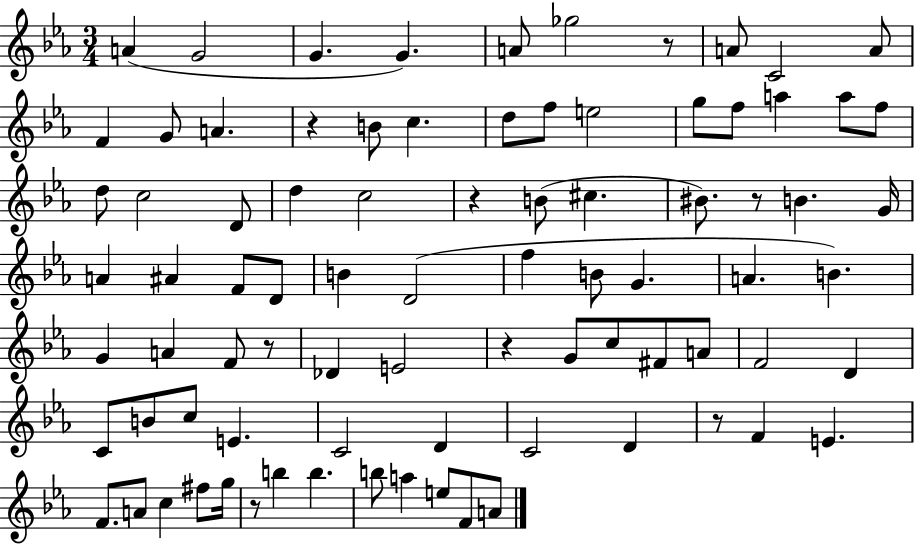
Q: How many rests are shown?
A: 8